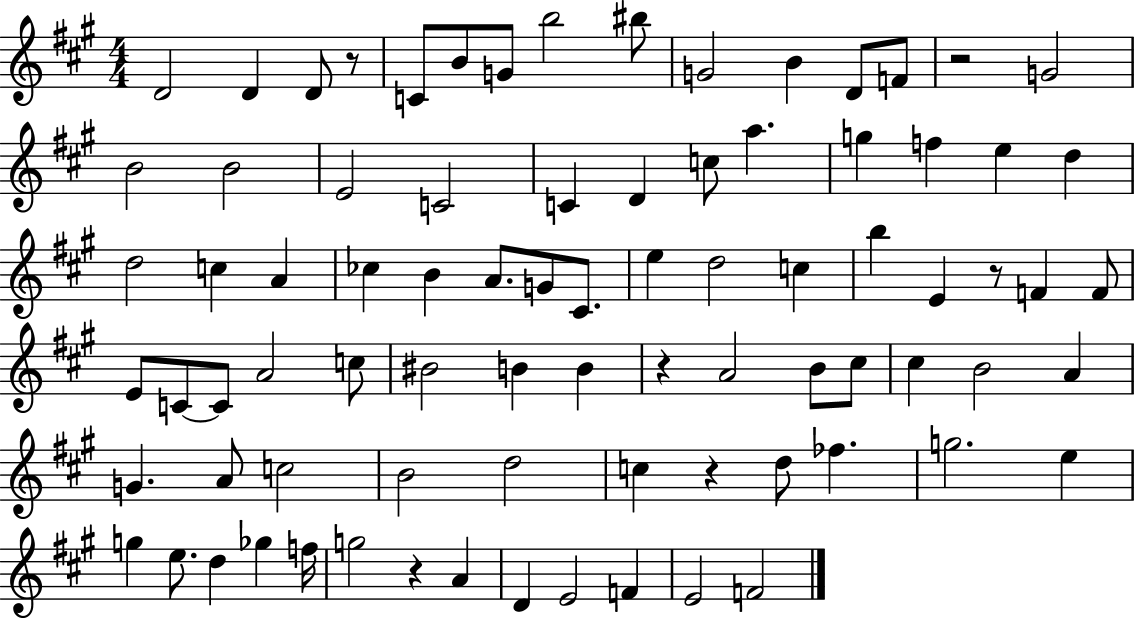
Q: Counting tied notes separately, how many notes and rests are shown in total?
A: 82